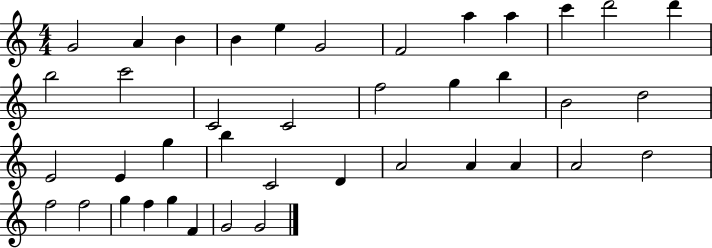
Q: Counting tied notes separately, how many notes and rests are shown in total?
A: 40